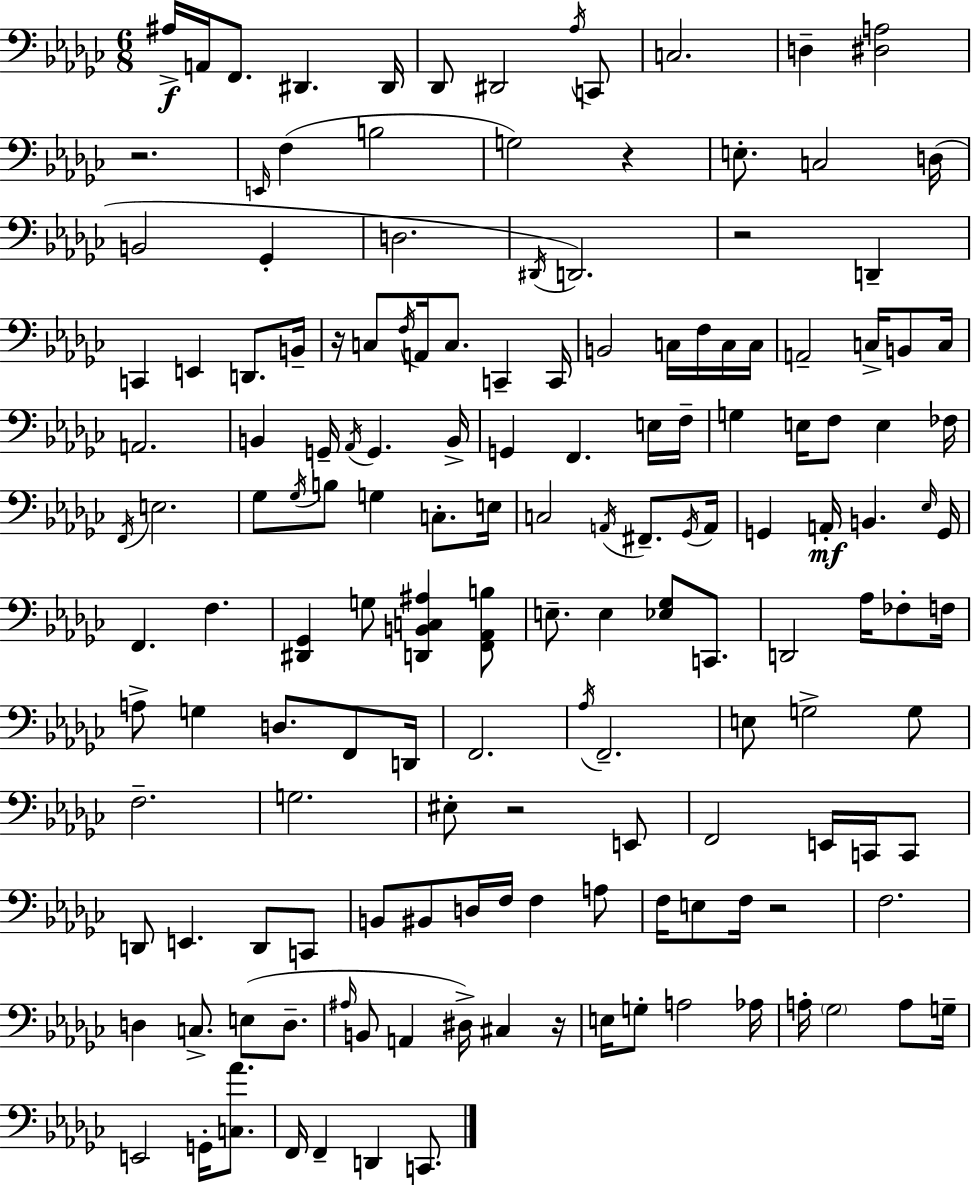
X:1
T:
M:6/8
L:1/8
K:Ebm clef=bass
!f!!accent!^A,/2 =A,,/2 F,,3/2 ^D,,3 ^D,,/2 | D,, ^D,,4 {/A,/2} =C,, | =C,6 | !tenuto!=D,2 [^D,=A,]4 |
z6 | {=E,,/2} (F,2 =B,4 | =G,4) z2 | .=E,3/2 =C,4 (=D,/2 |
=B,,4 .G,,2 | =D,6 | {/^D,,/2} =D,,6) | z4 !tenuto!=D,,2 |
=C,,2 =E,,2 =D,,3/2 !tenuto!=B,,/2 | z/2 =C, {/F,/2} =A,,/2 =C,3/2 !tenuto!=C,,2 =C,,/2 | =B,,4 =C,/2 F,/2 =C,/2 =C,/2 | !tenuto!=A,,4 !accent!=C,/2 =B,, =C,/2 |
=A,,6 | =B,,2 !tenuto!=G,,/2 {/A,,/2} =G,,3 !accent!=B,,/2 | =G,,2 F,,3 =E,/2 !tenuto!F,/2 | =G,2 =E,/2 F, =E,2 _F,/2 |
{/F,,/2} =E,6 | G, {/G,/2} =B, =G,2 .=C,3/2 =E,/2 | =C,4 {/=A,,/2} !tenuto!^F,,3/2 {/G,,/2} =A,,/2 | =G,,2 !mf!.=A,,/2 =B,,3 {E,/2} =G,,/2 |
F,,3 F,3 | [^D,,G,,]2 =G, [=D,,=B,,=C,^A,]2 [F,,_A,,=B,] | !tenuto!=E,3/2 =E,2 [_E,G,] =C,,3/2 | =D,,4 A,/2 ._F, =F,/2 |
!accent!=A, =G,2 =D,3/2 F,, =D,,/2 | F,,6 | {/A,/2} !tenuto!F,,6 | =E, !accent!=G,4 =G, |
!tenuto!F,6 | =G,6 | .^E, z4 =E,, | F,,4 =E,,/2 =C,,/2 =C,, |
=D,, =E,,3 =D,, =C,, | =B,, ^B,, =D,/2 F,/2 F,2 =A, | F,/2 =E, F,/2 z4 | F,6 |
=D,2 !accent!=C,3/2 (=E, !tenuto!=D,3/2 | {^A,/2} =B,, =A,,2 !accent!^D,/2) ^C,2 z/2 | =E,/2 .=G, =A,4 _A,/2 | .=A,/2 G,4 =A, !tenuto!=G,/2 |
=E,,4 .=G,,/2 [=C,A]3/2 | F,,/2 !tenuto!F,,2 =D,,2 =C,,3/2 |]